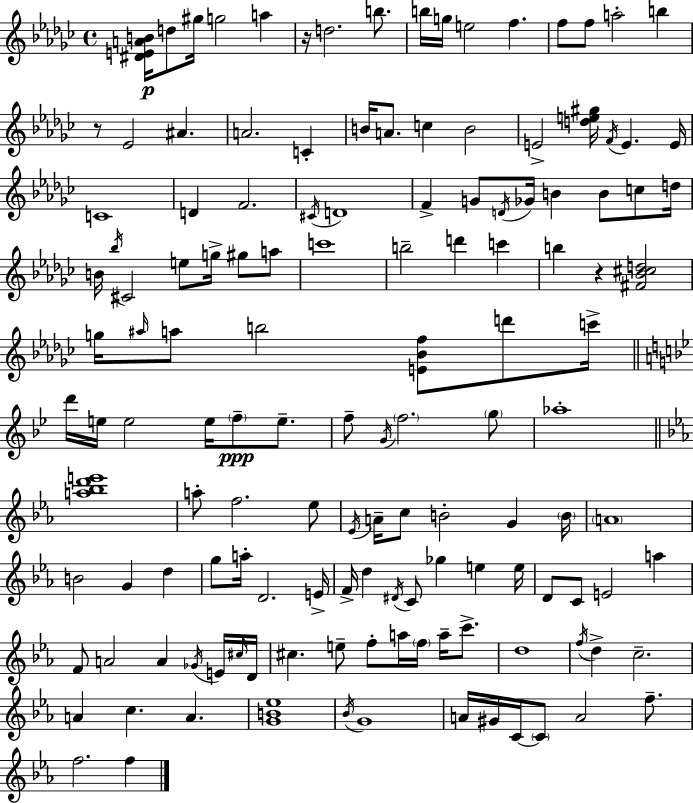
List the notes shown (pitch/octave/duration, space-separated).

[D#4,E4,A4,B4]/s D5/e G#5/s G5/h A5/q R/s D5/h. B5/e. B5/s G5/s E5/h F5/q. F5/e F5/e A5/h B5/q R/e Eb4/h A#4/q. A4/h. C4/q B4/s A4/e. C5/q B4/h E4/h [D5,E5,G#5]/s {F4/s} E4/q. E4/s C4/w D4/q F4/h. {C#4/s} D4/w F4/q G4/e {D4/s} Gb4/s B4/q B4/e C5/e D5/s B4/s {Bb5/s} C#4/h E5/e G5/s G#5/e A5/e C6/w B5/h D6/q C6/q B5/q R/q [F#4,Bb4,C#5,D5]/h G5/s {A#5/s} A5/e B5/h [E4,Bb4,F5]/e D6/e C6/s D6/s E5/s E5/h E5/s F5/e E5/e. F5/e {G4/s} F5/h. G5/e Ab5/w [A5,Bb5,D6,E6]/w A5/e F5/h. Eb5/e {Eb4/s} A4/s C5/e B4/h G4/q B4/s A4/w B4/h G4/q D5/q G5/e A5/s D4/h. E4/s F4/s D5/q {D#4/s} C4/e Gb5/q E5/q E5/s D4/e C4/e E4/h A5/q F4/e A4/h A4/q {Gb4/s} E4/s {C#5/s} D4/s C#5/q. E5/e F5/e A5/s F5/s A5/s C6/e. D5/w {F5/s} D5/q C5/h. A4/q C5/q. A4/q. [G4,B4,Eb5]/w {Bb4/s} G4/w A4/s G#4/s C4/s C4/e A4/h F5/e. F5/h. F5/q